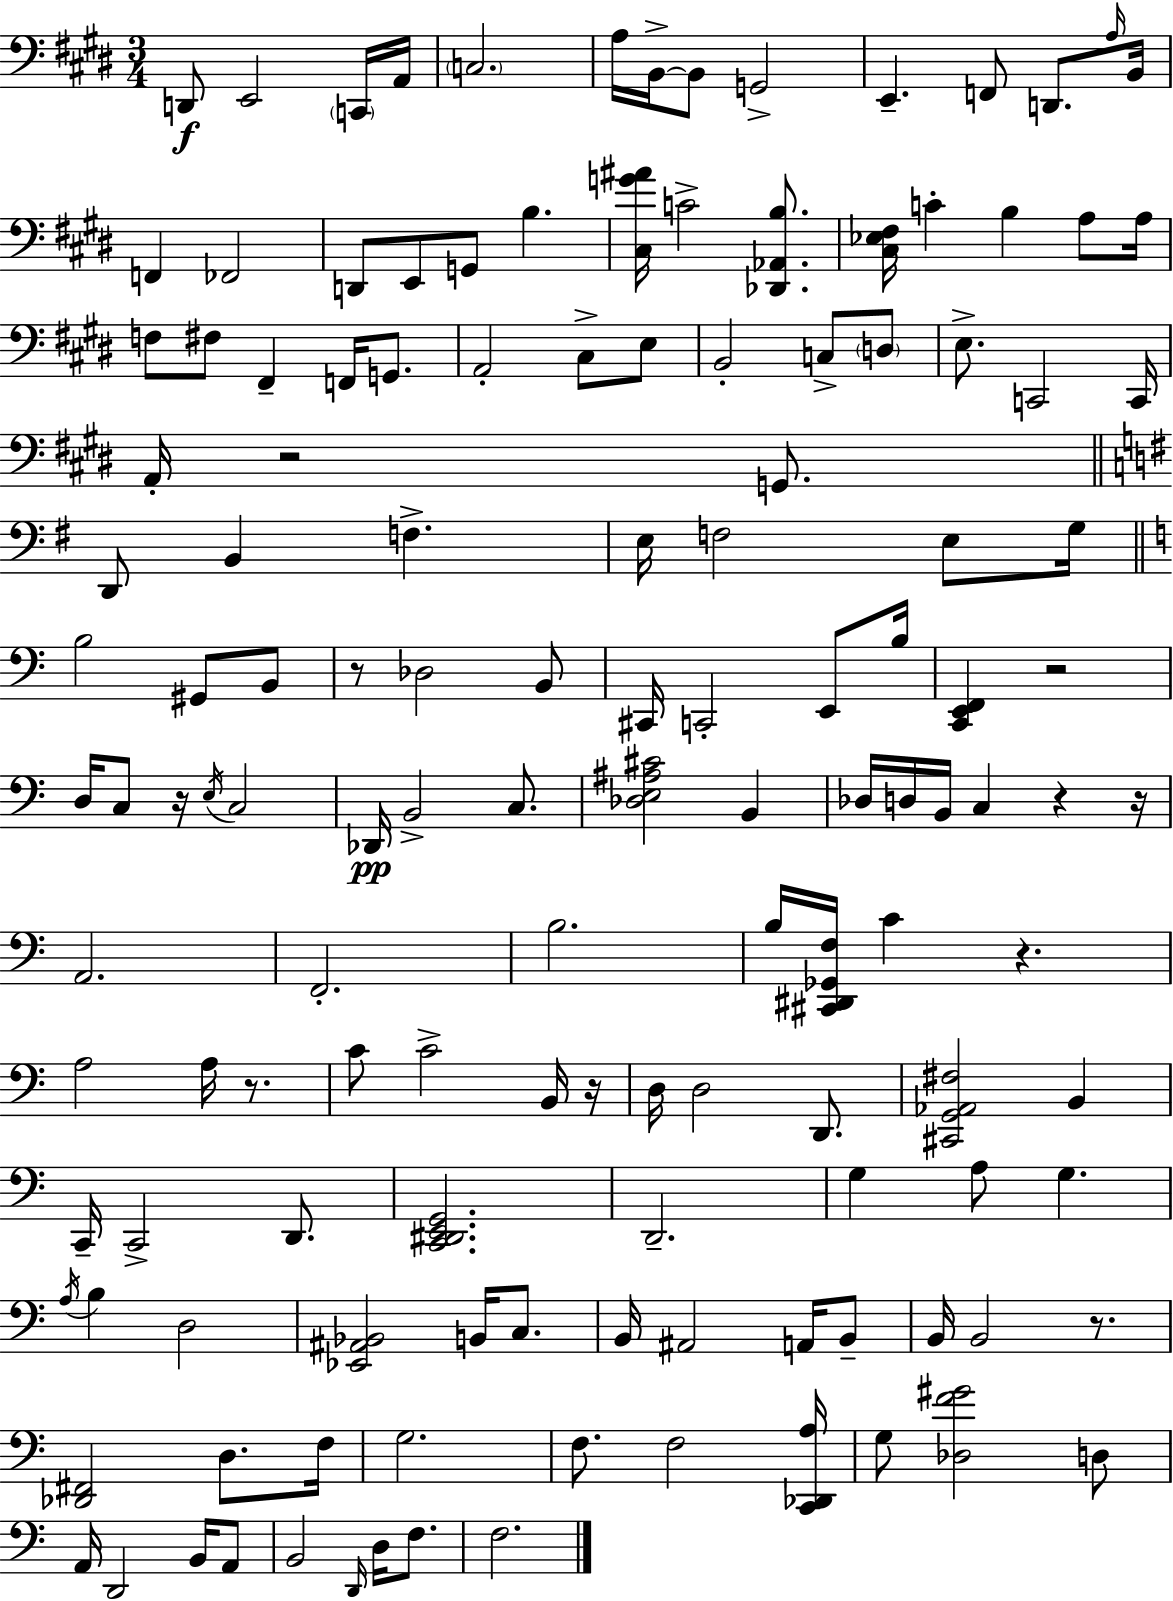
D2/e E2/h C2/s A2/s C3/h. A3/s B2/s B2/e G2/h E2/q. F2/e D2/e. {A3/s} B2/s F2/q Fb2/h D2/e E2/e G2/e B3/q. [C#3,G4,A#4]/s C4/h [Db2,Ab2,B3]/e. [C#3,Eb3,F#3]/s C4/q B3/q A3/e A3/s F3/e F#3/e F#2/q F2/s G2/e. A2/h C#3/e E3/e B2/h C3/e D3/e E3/e. C2/h C2/s A2/s R/h G2/e. D2/e B2/q F3/q. E3/s F3/h E3/e G3/s B3/h G#2/e B2/e R/e Db3/h B2/e C#2/s C2/h E2/e B3/s [C2,E2,F2]/q R/h D3/s C3/e R/s {E3/s} C3/h Db2/s B2/h C3/e. [Db3,E3,A#3,C#4]/h B2/q Db3/s D3/s B2/s C3/q R/q R/s A2/h. F2/h. B3/h. B3/s [C#2,D#2,Gb2,F3]/s C4/q R/q. A3/h A3/s R/e. C4/e C4/h B2/s R/s D3/s D3/h D2/e. [C#2,G2,Ab2,F#3]/h B2/q C2/s C2/h D2/e. [C2,D#2,E2,G2]/h. D2/h. G3/q A3/e G3/q. {A3/s} B3/q D3/h [Eb2,A#2,Bb2]/h B2/s C3/e. B2/s A#2/h A2/s B2/e B2/s B2/h R/e. [Db2,F#2]/h D3/e. F3/s G3/h. F3/e. F3/h [C2,Db2,A3]/s G3/e [Db3,F4,G#4]/h D3/e A2/s D2/h B2/s A2/e B2/h {D2/s} D3/s F3/e. F3/h.